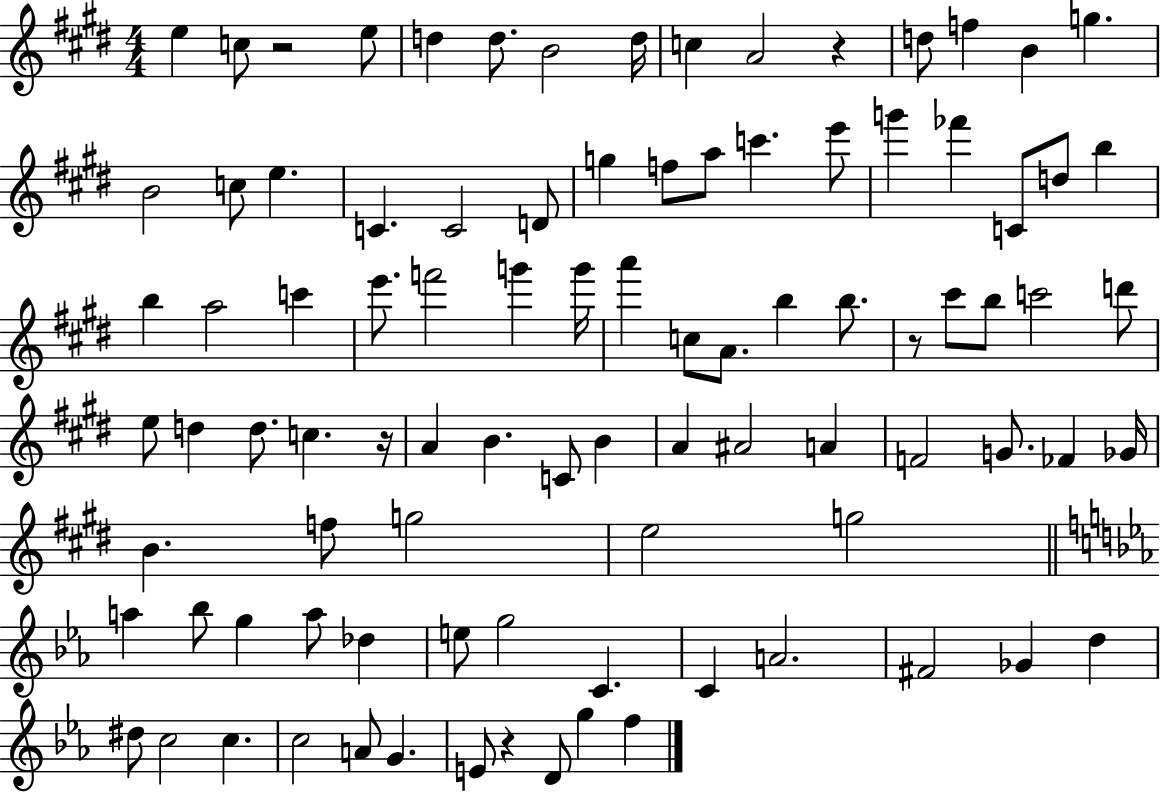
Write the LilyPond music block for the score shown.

{
  \clef treble
  \numericTimeSignature
  \time 4/4
  \key e \major
  e''4 c''8 r2 e''8 | d''4 d''8. b'2 d''16 | c''4 a'2 r4 | d''8 f''4 b'4 g''4. | \break b'2 c''8 e''4. | c'4. c'2 d'8 | g''4 f''8 a''8 c'''4. e'''8 | g'''4 fes'''4 c'8 d''8 b''4 | \break b''4 a''2 c'''4 | e'''8. f'''2 g'''4 g'''16 | a'''4 c''8 a'8. b''4 b''8. | r8 cis'''8 b''8 c'''2 d'''8 | \break e''8 d''4 d''8. c''4. r16 | a'4 b'4. c'8 b'4 | a'4 ais'2 a'4 | f'2 g'8. fes'4 ges'16 | \break b'4. f''8 g''2 | e''2 g''2 | \bar "||" \break \key ees \major a''4 bes''8 g''4 a''8 des''4 | e''8 g''2 c'4. | c'4 a'2. | fis'2 ges'4 d''4 | \break dis''8 c''2 c''4. | c''2 a'8 g'4. | e'8 r4 d'8 g''4 f''4 | \bar "|."
}